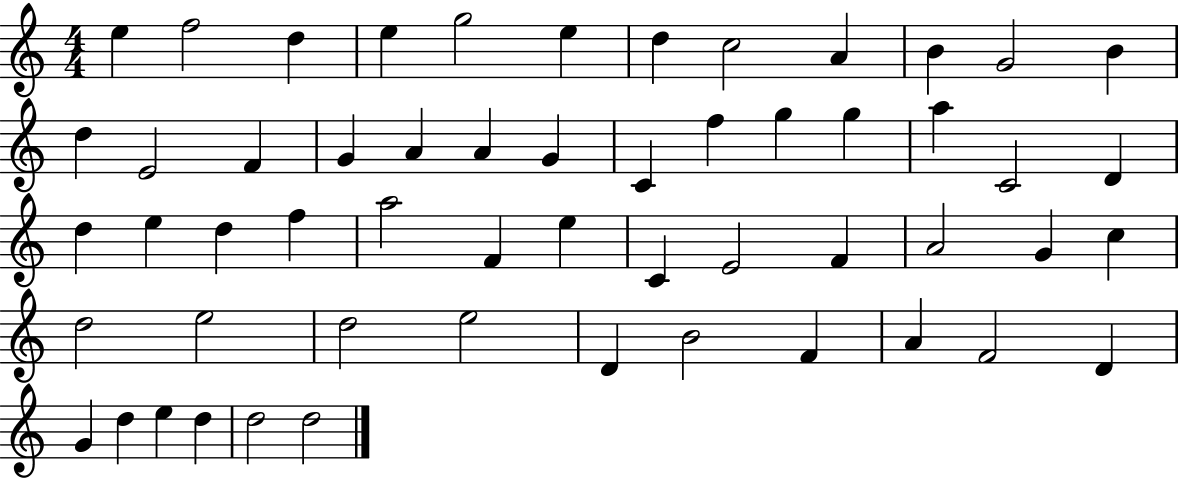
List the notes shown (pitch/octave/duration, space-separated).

E5/q F5/h D5/q E5/q G5/h E5/q D5/q C5/h A4/q B4/q G4/h B4/q D5/q E4/h F4/q G4/q A4/q A4/q G4/q C4/q F5/q G5/q G5/q A5/q C4/h D4/q D5/q E5/q D5/q F5/q A5/h F4/q E5/q C4/q E4/h F4/q A4/h G4/q C5/q D5/h E5/h D5/h E5/h D4/q B4/h F4/q A4/q F4/h D4/q G4/q D5/q E5/q D5/q D5/h D5/h